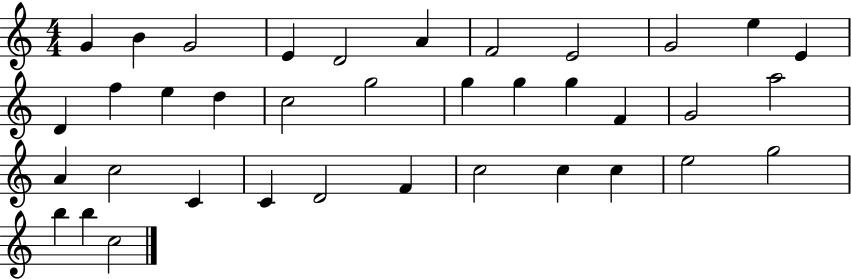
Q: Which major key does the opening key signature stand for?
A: C major